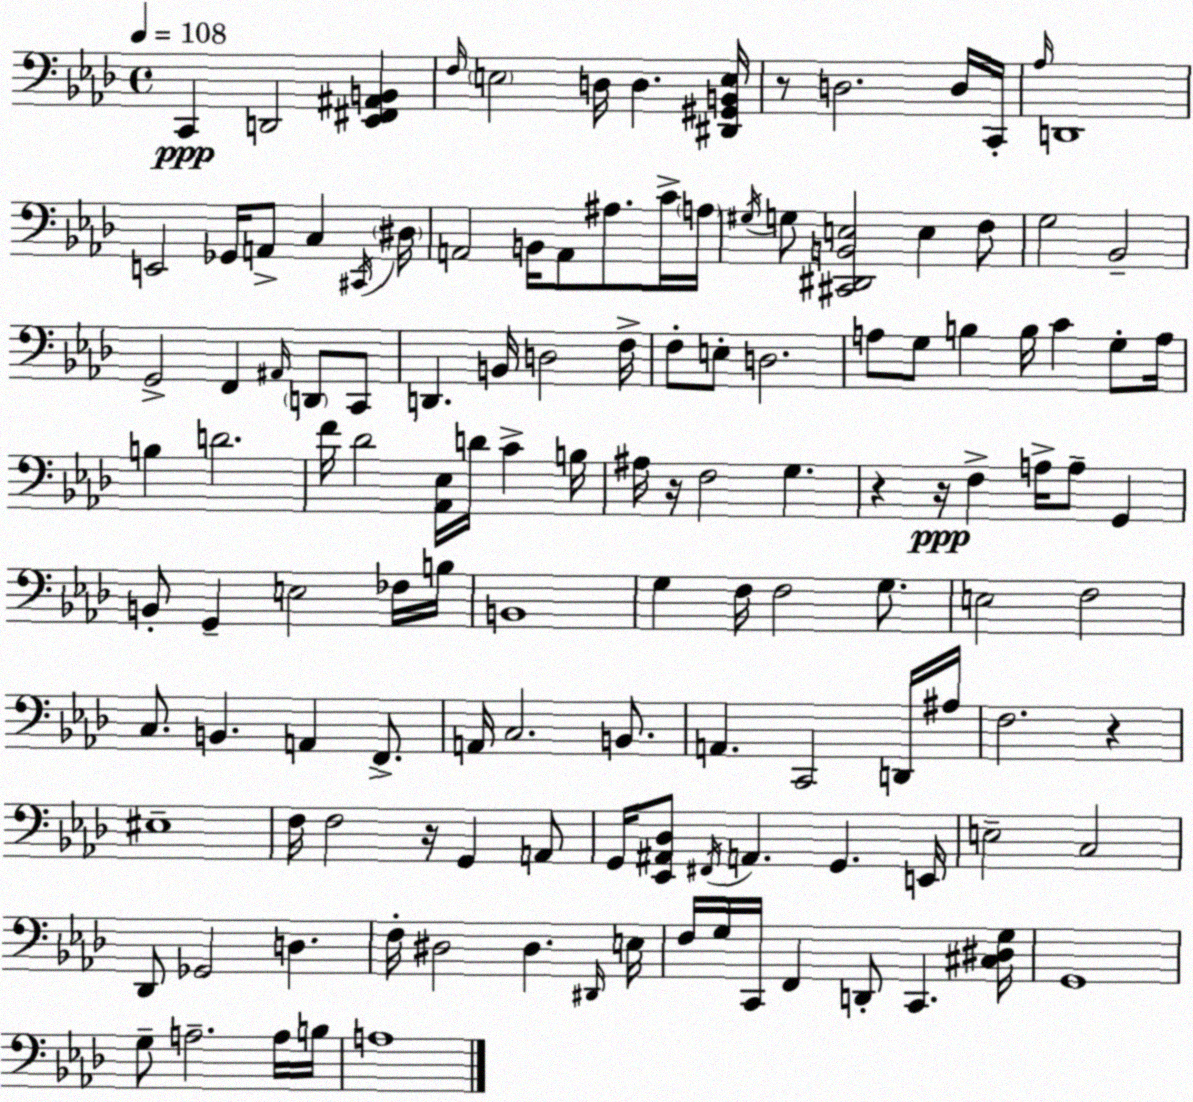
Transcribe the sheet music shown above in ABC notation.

X:1
T:
M:C
L:1/8
Q:1/4=108
K:Fm clef=bass
!ppp!C,,2 =D,,4 [E,,^F,,^A,,=B,,]2 | {F,/2} =E,4 =D,/2 =D,3 [^D,,^G,,=B,,=E,]/2 | z =D,6 =D,/2 .C,,/2 | {A,/2} =D,,8 |
=E,,4 _G,,/2 !accent!=A,, C,2 {/^C,,/2} ^D,/2 | =A,,4 =B,,/2 =A,, ^A,3/2 !accent!C/2 =A,/2 | {/^G,/2} =G, [^C,,^D,,=B,,=E,]4 =E,2 F, | G,4 !tenuto!B,,4 |
!accent!G,,4 F,,2 {^A,,/2} =D,, C,, | =D,,3 =B,,/2 =D,4 !accent!F,/2 | .F, .=E, =D,6 | =A, G, =B,2 =B,/2 C2 .G, =A,/2 |
=B,2 =D6 | F/2 D4 [A,,E,]/2 =D/2 !accent!C2 =B,/2 | ^A,/2 z/2 F,4 G,3 | z2 !ppp!z/2 !accent!F,2 !accent!=A,/2 !tenuto!=A, G,,2 |
.=B,, !tenuto!G,,2 =E,4 _F,/2 =B,/2 | =B,,8 | G,2 F,/2 F,4 G,3/2 | =E,4 F,4 |
C,3/2 =B,,3 =A,,2 !accent!F,,3/2 | =A,,/2 C,6 =B,,3/2 | =A,,3 C,,4 =D,,/2 ^A,/2 | F,6 z2 |
!tenuto!^E,8 | F,/2 F,4 z/2 G,,2 =A,, | G,,/2 [E,,^A,,D,] {/^F,,/2} =A,,3 G,,3 =E,,/2 | !tenuto!=E,4 C,4 |
D,, _G,,4 =D,3 | .F,/2 ^D,4 ^D,3 {^D,,/2} =E,/2 | F,/2 G,/2 C,,/2 F,,2 .=D,, C,,3 [^C,^D,G,]/2 | G,,8 |
!tenuto!G, !tenuto!=A,6 =A,/2 =B,/2 | =A,8 |]